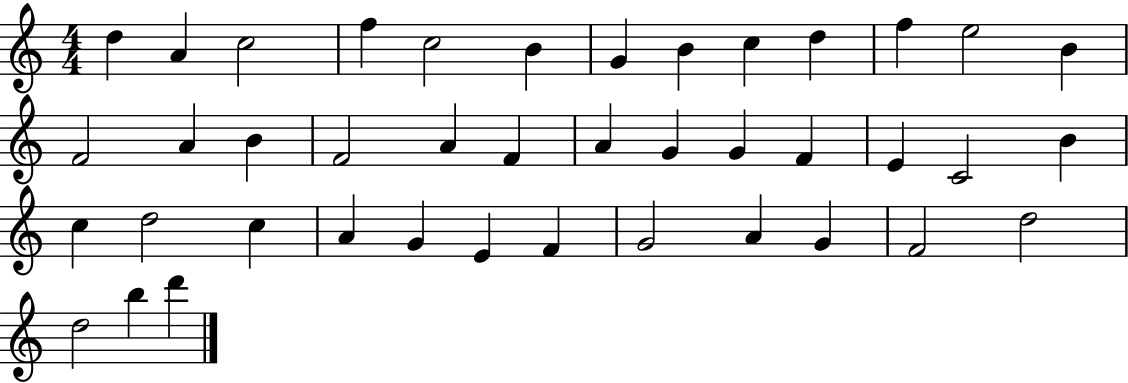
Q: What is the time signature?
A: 4/4